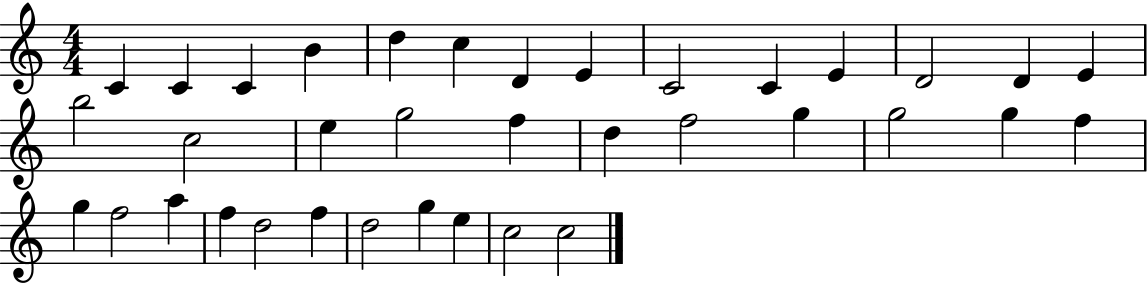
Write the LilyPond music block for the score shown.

{
  \clef treble
  \numericTimeSignature
  \time 4/4
  \key c \major
  c'4 c'4 c'4 b'4 | d''4 c''4 d'4 e'4 | c'2 c'4 e'4 | d'2 d'4 e'4 | \break b''2 c''2 | e''4 g''2 f''4 | d''4 f''2 g''4 | g''2 g''4 f''4 | \break g''4 f''2 a''4 | f''4 d''2 f''4 | d''2 g''4 e''4 | c''2 c''2 | \break \bar "|."
}